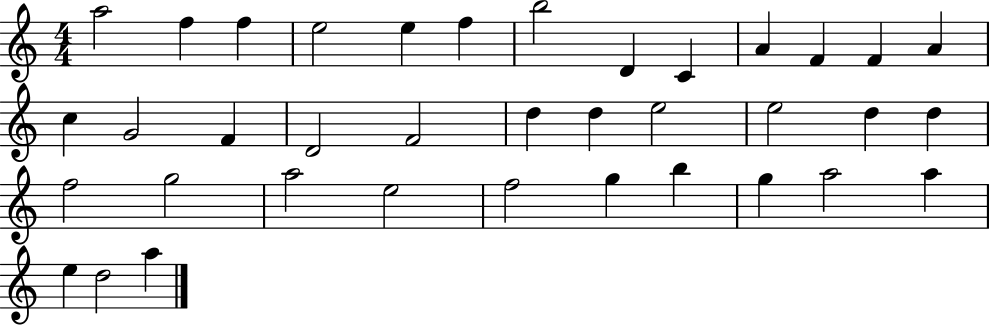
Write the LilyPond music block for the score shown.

{
  \clef treble
  \numericTimeSignature
  \time 4/4
  \key c \major
  a''2 f''4 f''4 | e''2 e''4 f''4 | b''2 d'4 c'4 | a'4 f'4 f'4 a'4 | \break c''4 g'2 f'4 | d'2 f'2 | d''4 d''4 e''2 | e''2 d''4 d''4 | \break f''2 g''2 | a''2 e''2 | f''2 g''4 b''4 | g''4 a''2 a''4 | \break e''4 d''2 a''4 | \bar "|."
}